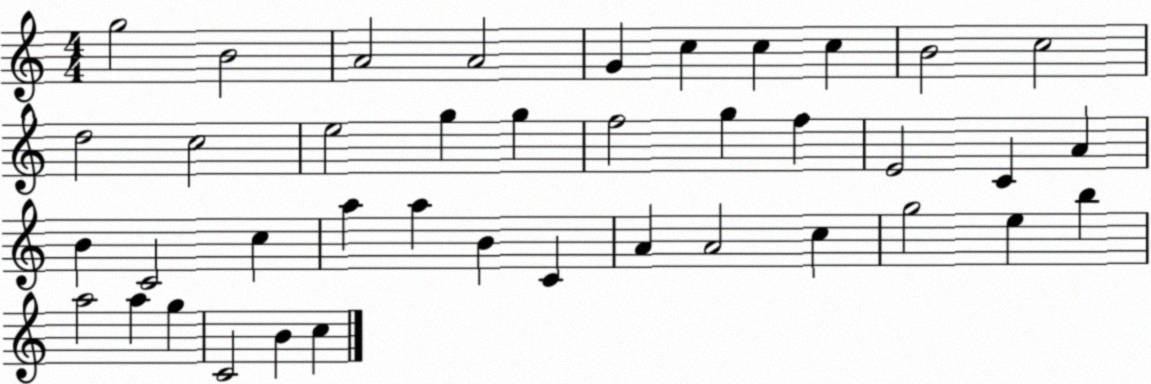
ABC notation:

X:1
T:
M:4/4
L:1/8
K:C
g4 B4 | A4 A4 | G2 c2 c2 c2 | B4 c4 |
d4 c4 | e4 g2 g2 | f4 g2 f2 | E4 C2 A2 |
B2 C4 c2 | a2 a2 B2 C2 | A2 A4 c2 | g4 e2 b2 |
a4 a2 g2 | C4 B2 c2 |]